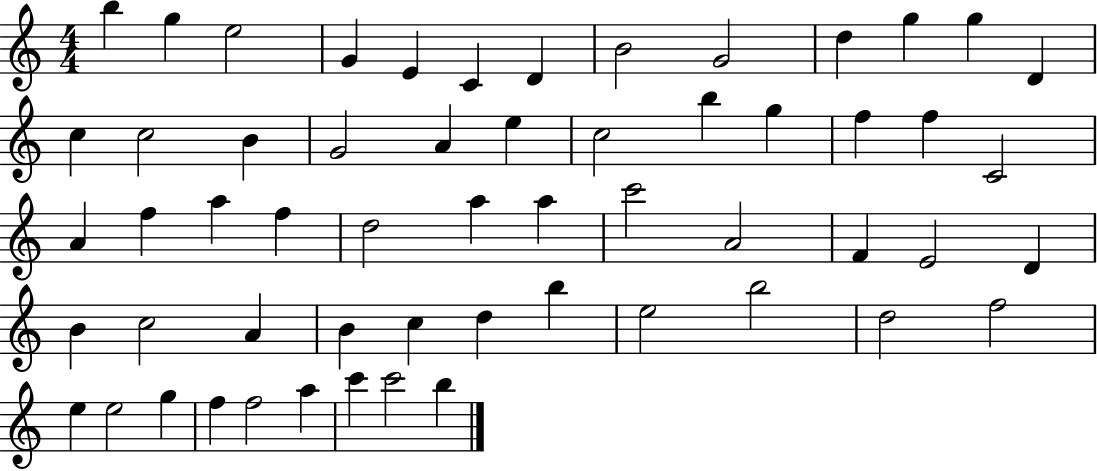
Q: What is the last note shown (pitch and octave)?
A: B5